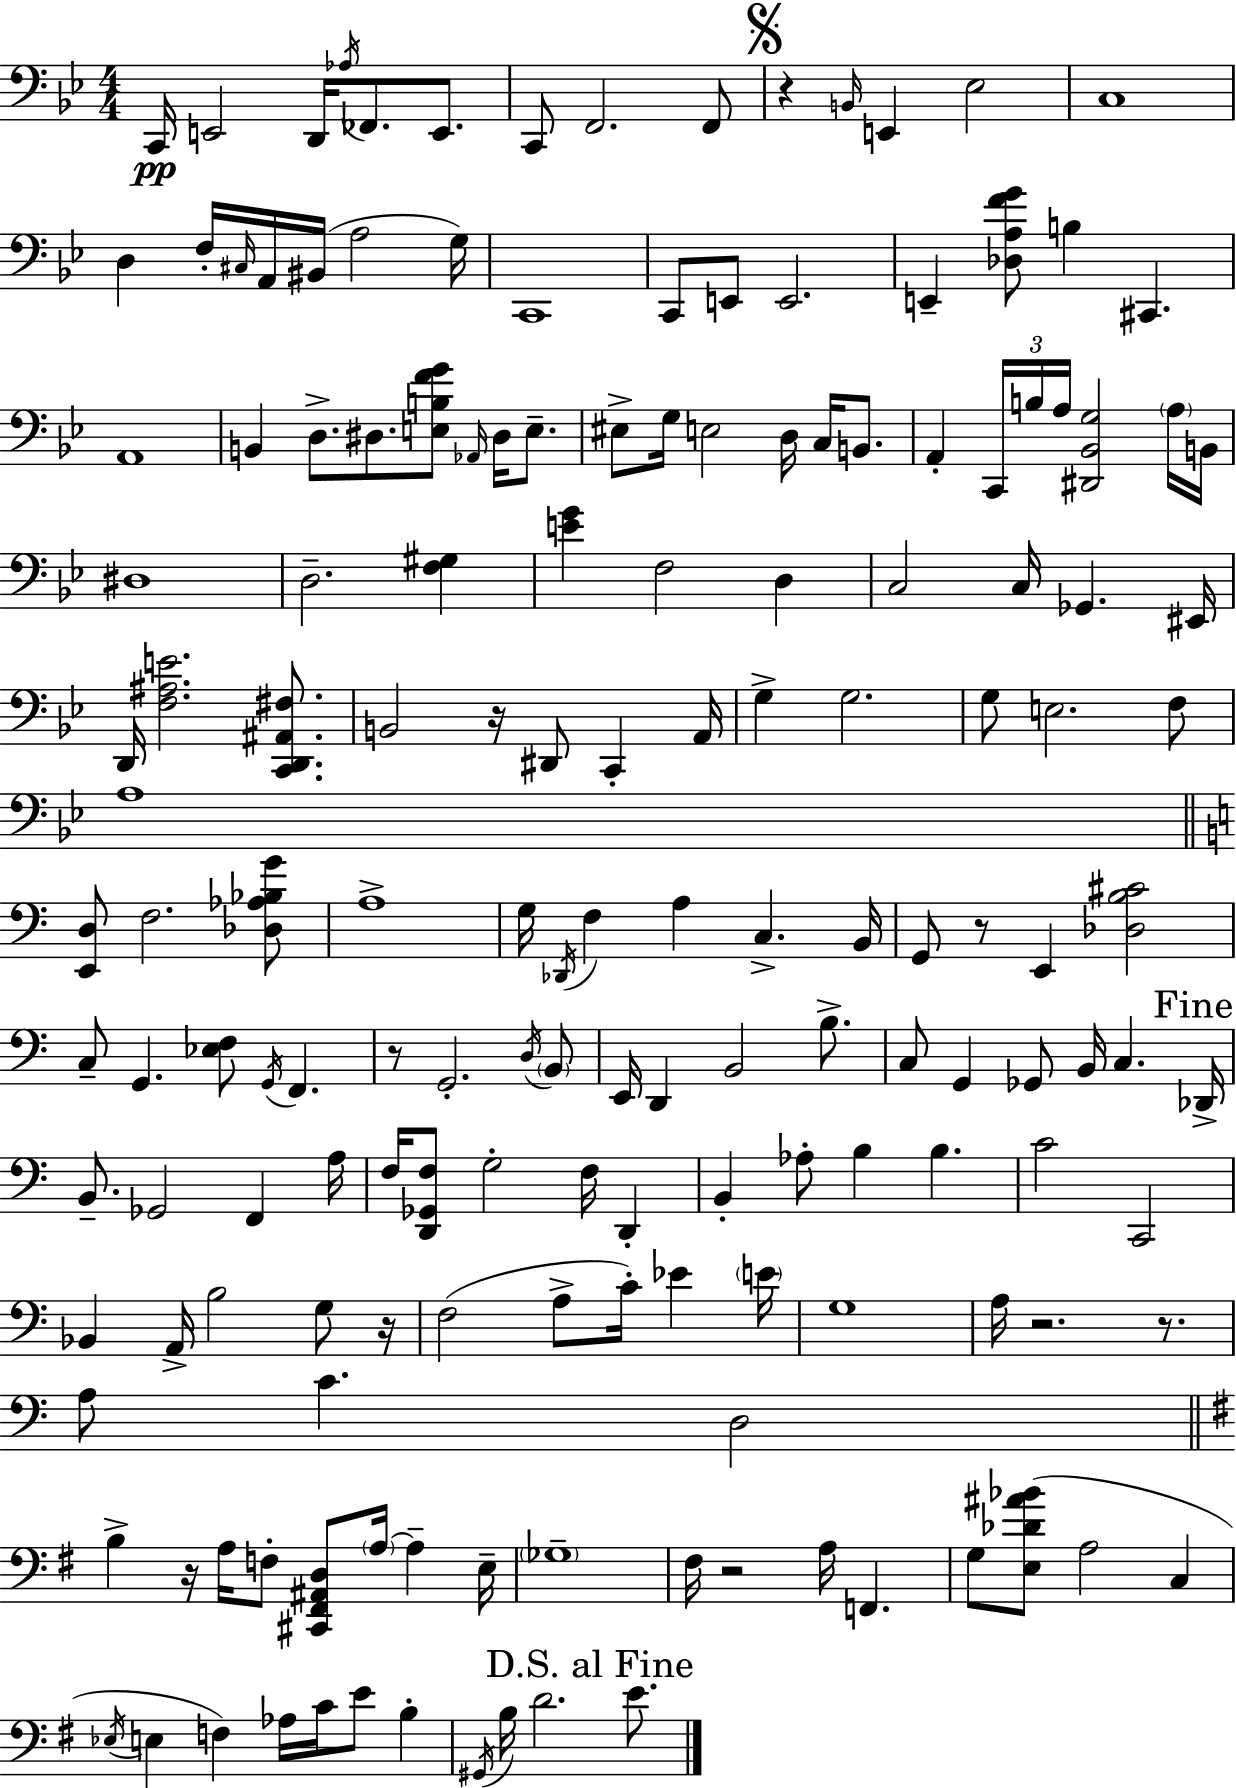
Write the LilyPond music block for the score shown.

{
  \clef bass
  \numericTimeSignature
  \time 4/4
  \key bes \major
  c,16\pp e,2 d,16 \acciaccatura { aes16 } fes,8. e,8. | c,8 f,2. f,8 | \mark \markup { \musicglyph "scripts.segno" } r4 \grace { b,16 } e,4 ees2 | c1 | \break d4 f16-. \grace { cis16 } a,16 bis,16( a2 g16) | c,1 | c,8 e,8 e,2. | e,4-- <des a f' g'>8 b4 cis,4. | \break a,1 | b,4 d8.-> dis8. <e b f' g'>8 \grace { aes,16 } dis16 e8.-- | eis8-> g16 e2 d16 c16 b,8. | a,4-. \tuplet 3/2 { c,16 b16 a16 } <dis, bes, g>2 \parenthesize a16 b,16 | \break dis1 | d2.-- <f gis>4 | <e' g'>4 f2 d4 | c2 c16 ges,4. eis,16 | \break d,16 <f ais e'>2. <c, d, ais, fis>8. | b,2 r16 dis,8 c,4-. a,16 | g4-> g2. | g8 e2. f8 | \break a1 | \bar "||" \break \key c \major <e, d>8 f2. <des aes bes g'>8 | a1-> | g16 \acciaccatura { des,16 } f4 a4 c4.-> b,16 | g,8 r8 e,4 <des b cis'>2 | \break c8-- g,4. <ees f>8 \acciaccatura { g,16 } f,4. | r8 g,2.-. \acciaccatura { d16 } \parenthesize b,8 | e,16 d,4 b,2 b8.-> | c8 g,4 ges,8 b,16 c4. des,16-> | \break \once \override Score.RehearsalMark.break-visibility = #begin-of-line-invisible \once \override Score.RehearsalMark.self-alignment-X = #RIGHT \mark "Fine" b,8.-- ges,2 f,4 a16 | f16 <d, ges, f>8 g2-. f16 d,4-. | b,4-. aes8-. b4 b4. | c'2 c,2 | \break bes,4 a,16-> b2 g8 r16 | f2( a8-> c'16-.) ees'4 \parenthesize e'16 | g1 | a16 r2. r8. | \break a8 c'4. d2 | \bar "||" \break \key g \major b4-> r16 a16 f8-. <cis, fis, ais, d>8 \parenthesize a16~ a4-- e16-- | \parenthesize ges1-- | fis16 r2 a16 f,4. | g8 <e des' ais' bes'>8( a2 c4 | \break \acciaccatura { ees16 } e4 f4) aes16 c'16 e'8 b4-. | \acciaccatura { gis,16 } b16 d'2. e'8. | \once \override Score.RehearsalMark.break-visibility = #begin-of-line-invisible \once \override Score.RehearsalMark.self-alignment-X = #RIGHT \mark "D.S. al Fine" \bar "|."
}